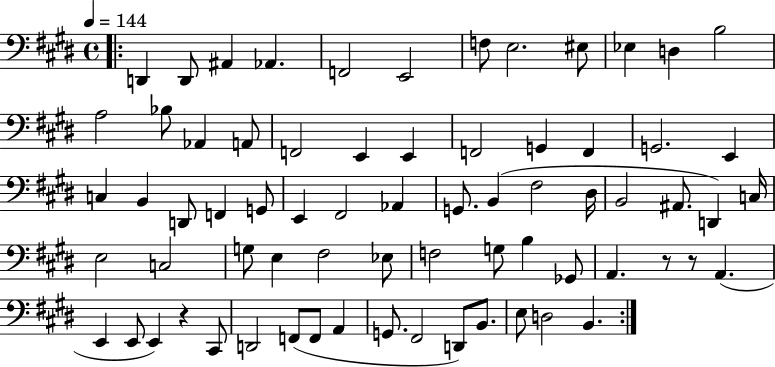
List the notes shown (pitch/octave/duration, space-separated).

D2/q D2/e A#2/q Ab2/q. F2/h E2/h F3/e E3/h. E#3/e Eb3/q D3/q B3/h A3/h Bb3/e Ab2/q A2/e F2/h E2/q E2/q F2/h G2/q F2/q G2/h. E2/q C3/q B2/q D2/e F2/q G2/e E2/q F#2/h Ab2/q G2/e. B2/q F#3/h D#3/s B2/h A#2/e. D2/q C3/s E3/h C3/h G3/e E3/q F#3/h Eb3/e F3/h G3/e B3/q Gb2/e A2/q. R/e R/e A2/q. E2/q E2/e E2/q R/q C#2/e D2/h F2/e F2/e A2/q G2/e. F#2/h D2/e B2/e. E3/e D3/h B2/q.